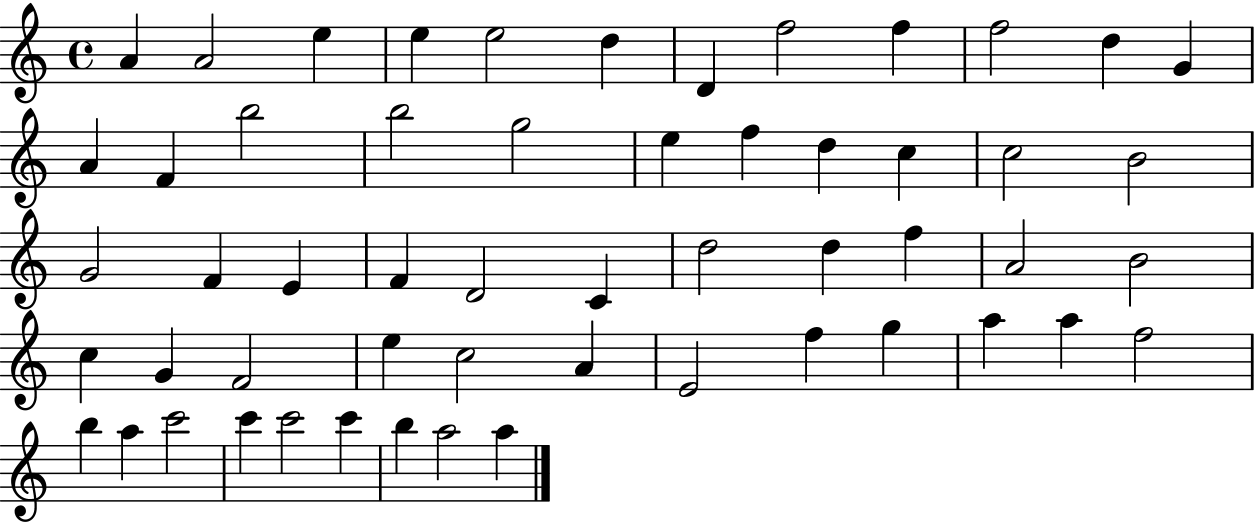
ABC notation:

X:1
T:
M:C
L:1/8
K:C
A2 A4 e2 | e2 e4 d2 | D2 f4 f2 | f4 d2 G2 |
A2 F2 b4 | b4 g4 | e2 f2 d2 c2 | c4 B4 |
G4 F2 E2 | F2 D4 C2 | d4 d2 f2 | A4 B4 |
c2 G2 F4 | e2 c4 A2 | E4 f2 g2 | a2 a2 f4 |
b2 a2 c'4 | c'2 c'4 c'2 | b2 a4 a2 |]